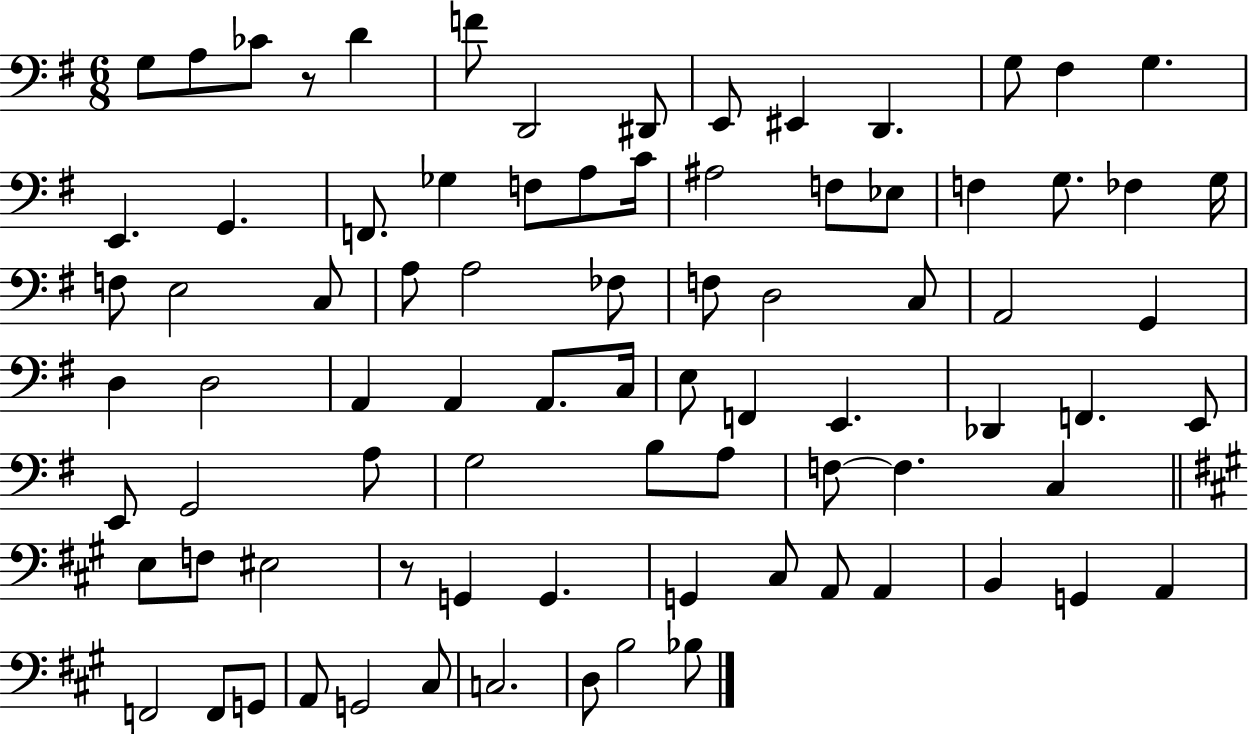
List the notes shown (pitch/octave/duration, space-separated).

G3/e A3/e Cb4/e R/e D4/q F4/e D2/h D#2/e E2/e E#2/q D2/q. G3/e F#3/q G3/q. E2/q. G2/q. F2/e. Gb3/q F3/e A3/e C4/s A#3/h F3/e Eb3/e F3/q G3/e. Fb3/q G3/s F3/e E3/h C3/e A3/e A3/h Fb3/e F3/e D3/h C3/e A2/h G2/q D3/q D3/h A2/q A2/q A2/e. C3/s E3/e F2/q E2/q. Db2/q F2/q. E2/e E2/e G2/h A3/e G3/h B3/e A3/e F3/e F3/q. C3/q E3/e F3/e E#3/h R/e G2/q G2/q. G2/q C#3/e A2/e A2/q B2/q G2/q A2/q F2/h F2/e G2/e A2/e G2/h C#3/e C3/h. D3/e B3/h Bb3/e